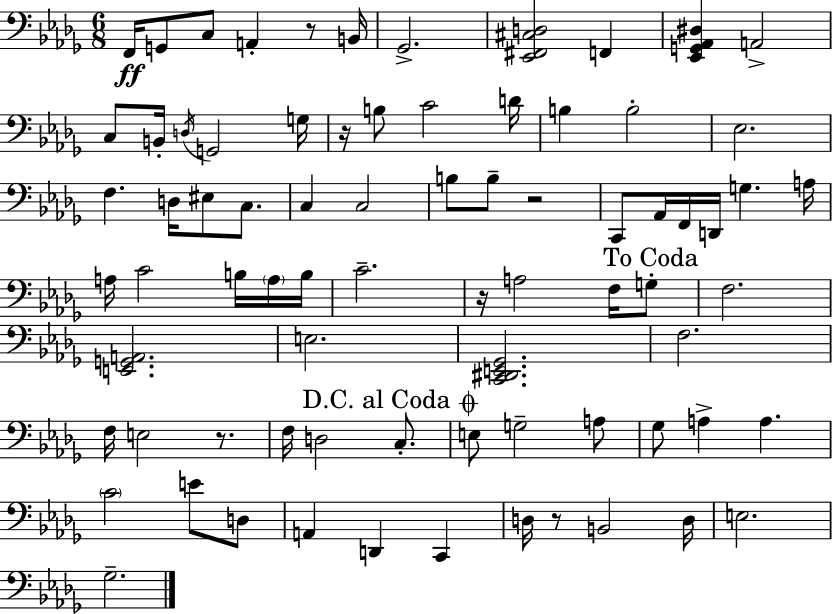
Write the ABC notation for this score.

X:1
T:
M:6/8
L:1/8
K:Bbm clef=bass
!ff!F,,/2 =G,, C, .=A,,2 z =B,,/2 | !accent!G,,6 | [E,,^F,,^C,=D,]4 =F,,2 | [E,,=G,,A,,^D,]2 !accent!=A,,4 |
C, .=B,,/2 {/=D,/2} =G,,4 =G,/2 | z/2 =B, C4 =D/2 | =B,2 .=B,4 | E,6 |
F,3 =D,/2 ^E, C,3/2 | C,2 C,4 | =B, !tenuto!=B, z4 | C,, A,,/2 F,,/2 =D,,/2 =G,3 =A,/2 |
=A,/2 C4 =B,/2 =A,/2 =B,/2 | !tenuto!C6 | z/2 =A,4 F,/2 .=G, "^To Coda"| F,6 |
[=E,,=G,,=A,,]6 | =E,6 | [C,,^D,,=E,,G,,]6 | F,6 |
F,/2 =E,4 z3/2 | F,/2 =D,4 .C,3/2 "^D.C. al Coda"| !coda!=E, !tenuto!=G,4 =A, | G, !accent!=A,2 =A,3 |
C4 =E =D, | =A,,2 =D,,2 C,,2 | =D,/2 z =B,,4 =D,/2 | =E,6 |
!tenuto!G,6 |]